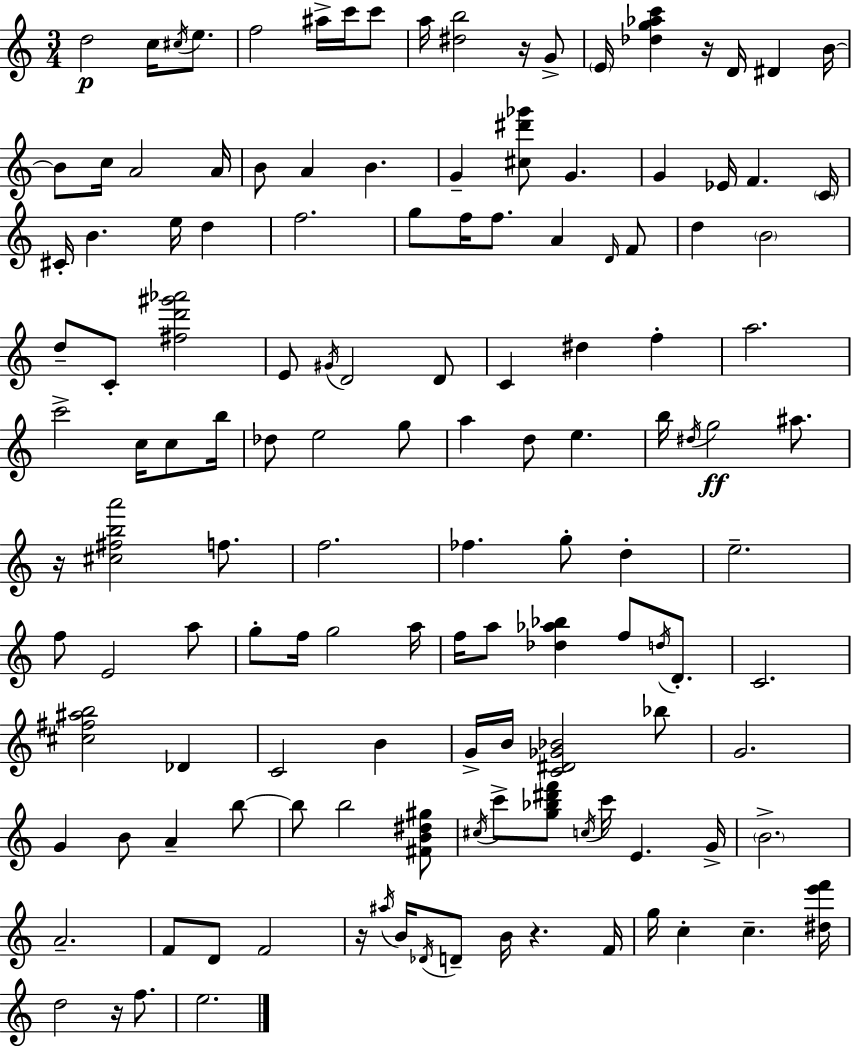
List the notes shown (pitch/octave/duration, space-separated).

D5/h C5/s {C#5/s} E5/e. F5/h A#5/s C6/s C6/e A5/s [D#5,B5]/h R/s G4/e E4/s [Db5,G5,Ab5,C6]/q R/s D4/s D#4/q B4/s B4/e C5/s A4/h A4/s B4/e A4/q B4/q. G4/q [C#5,D#6,Gb6]/e G4/q. G4/q Eb4/s F4/q. C4/s C#4/s B4/q. E5/s D5/q F5/h. G5/e F5/s F5/e. A4/q {D4/s} F4/e D5/q B4/h D5/e C4/e [F#5,D6,G#6,Ab6]/h E4/e {G#4/s} D4/h D4/e C4/q D#5/q F5/q A5/h. C6/h C5/s C5/e B5/s Db5/e E5/h G5/e A5/q D5/e E5/q. B5/s {D#5/s} G5/h A#5/e. R/s [C#5,F#5,B5,A6]/h F5/e. F5/h. Fb5/q. G5/e D5/q E5/h. F5/e E4/h A5/e G5/e F5/s G5/h A5/s F5/s A5/e [Db5,Ab5,Bb5]/q F5/e {D5/s} D4/e. C4/h. [C#5,F#5,A#5,B5]/h Db4/q C4/h B4/q G4/s B4/s [C4,D#4,Gb4,Bb4]/h Bb5/e G4/h. G4/q B4/e A4/q B5/e B5/e B5/h [F#4,B4,D#5,G#5]/e {C#5/s} C6/e [G5,Bb5,D#6,F6]/e {C5/s} C6/s E4/q. G4/s B4/h. A4/h. F4/e D4/e F4/h R/s {A#5/s} B4/s {Db4/s} D4/e B4/s R/q. F4/s G5/s C5/q C5/q. [D#5,E6,F6]/s D5/h R/s F5/e. E5/h.